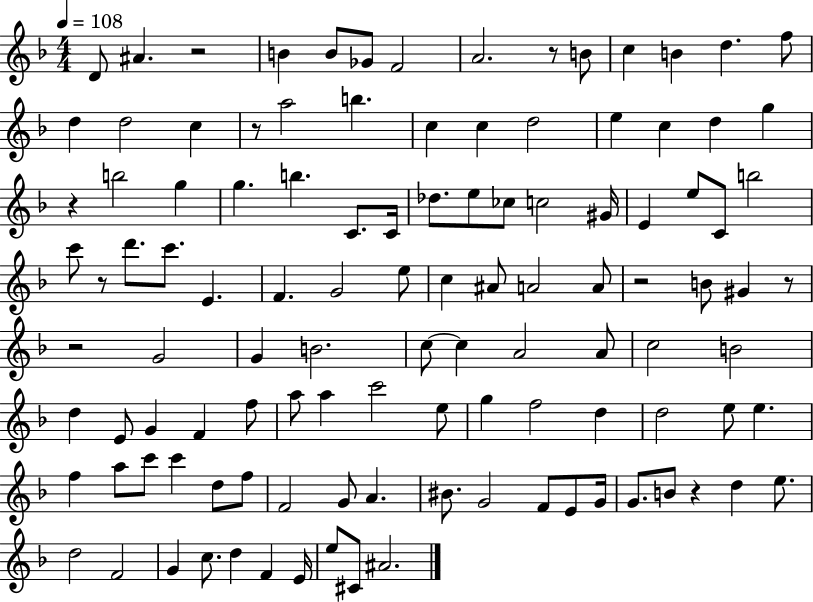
D4/e A#4/q. R/h B4/q B4/e Gb4/e F4/h A4/h. R/e B4/e C5/q B4/q D5/q. F5/e D5/q D5/h C5/q R/e A5/h B5/q. C5/q C5/q D5/h E5/q C5/q D5/q G5/q R/q B5/h G5/q G5/q. B5/q. C4/e. C4/s Db5/e. E5/e Cb5/e C5/h G#4/s E4/q E5/e C4/e B5/h C6/e R/e D6/e. C6/e. E4/q. F4/q. G4/h E5/e C5/q A#4/e A4/h A4/e R/h B4/e G#4/q R/e R/h G4/h G4/q B4/h. C5/e C5/q A4/h A4/e C5/h B4/h D5/q E4/e G4/q F4/q F5/e A5/e A5/q C6/h E5/e G5/q F5/h D5/q D5/h E5/e E5/q. F5/q A5/e C6/e C6/q D5/e F5/e F4/h G4/e A4/q. B#4/e. G4/h F4/e E4/e G4/s G4/e. B4/e R/q D5/q E5/e. D5/h F4/h G4/q C5/e. D5/q F4/q E4/s E5/e C#4/e A#4/h.